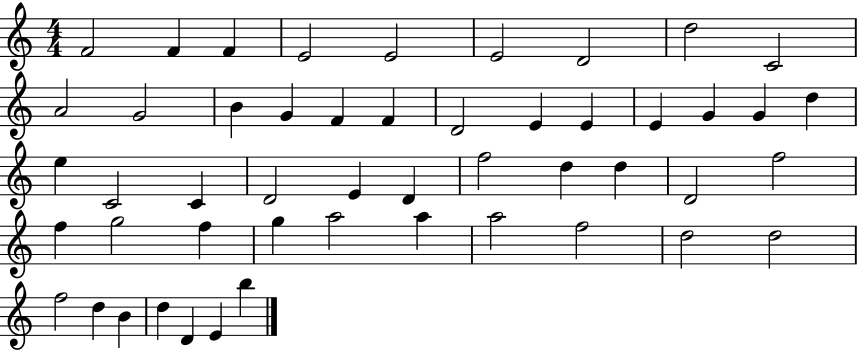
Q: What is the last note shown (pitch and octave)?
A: B5